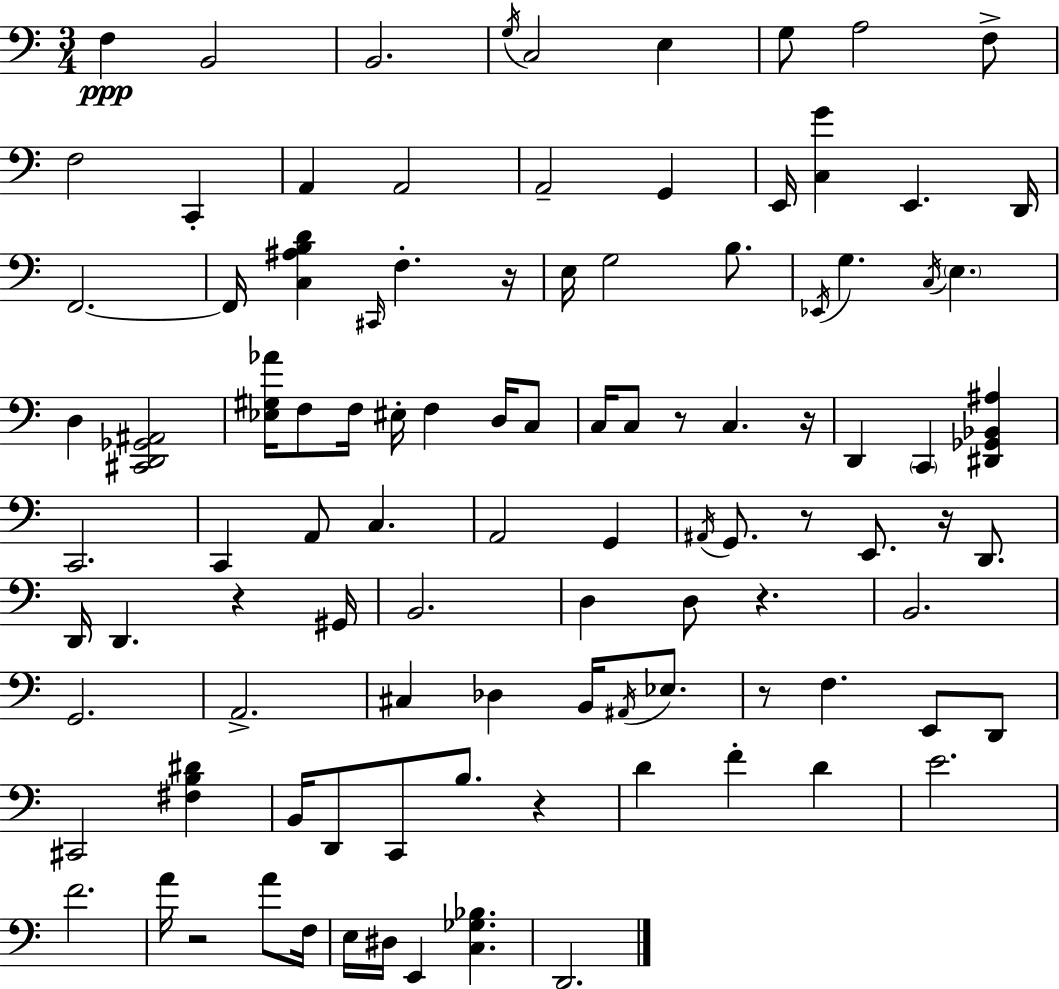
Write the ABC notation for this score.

X:1
T:
M:3/4
L:1/8
K:C clef=bass
!ppp!F,2 B,,4 | B,,6 | {/G,/2} C,4 E,2 | G, A,4 !accent!F, |
F,4 .C,,2 | A,,2 A,,4 | !tenuto!A,,4 G,,2 | E,,/2 [C,G]2 E,,3 D,,/2 |
F,,6- | F,,/2 [C,^A,B,D]2 {^C,,/2} .F,3 z/2 | E,/2 G,4 B,3/2 | {/_E,,/2} G,3 {/C,/2} =E,3 |
D,2 [^C,,D,,_G,,^A,,]4 | [_E,^G,_A]/2 F, F,/2 .^E,/2 F,2 D,/2 C, | C,/2 C, z C,3 z/2 | D,,2 C,,2 [^D,,_G,,_B,,^A,]2 |
C,,6 | C,,2 A,, C,3 | A,,4 G,,2 | {/^A,,/2} G,,3/2 z E,,3/2 z/2 D,,3/2 |
D,,/2 D,,3 z2 ^G,,/2 | B,,6 | D,2 D, z3 | B,,6 |
G,,6 | !accent!A,,6 | ^C,2 _D,2 B,,/2 {/^A,,/2} _E,3/2 | z F,3 E,, D,, |
^C,,4 [^F,B,^D]2 | B,,/2 D,, C,, B,3/2 z2 | D2 .F2 D2 | E6 |
F6 | A/2 z4 A F,/2 | E,/2 ^D,/2 E,,2 [C,_G,_B,]3 | D,,6 |]